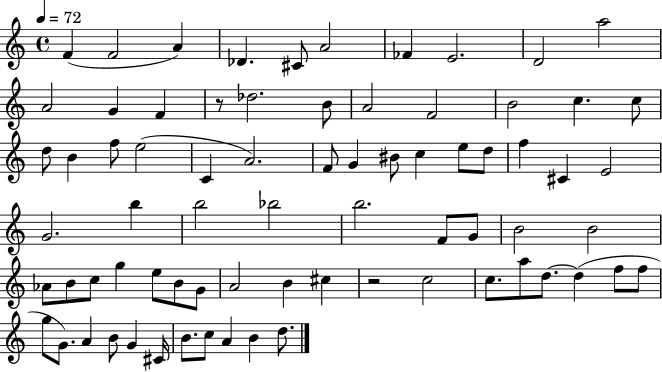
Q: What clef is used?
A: treble